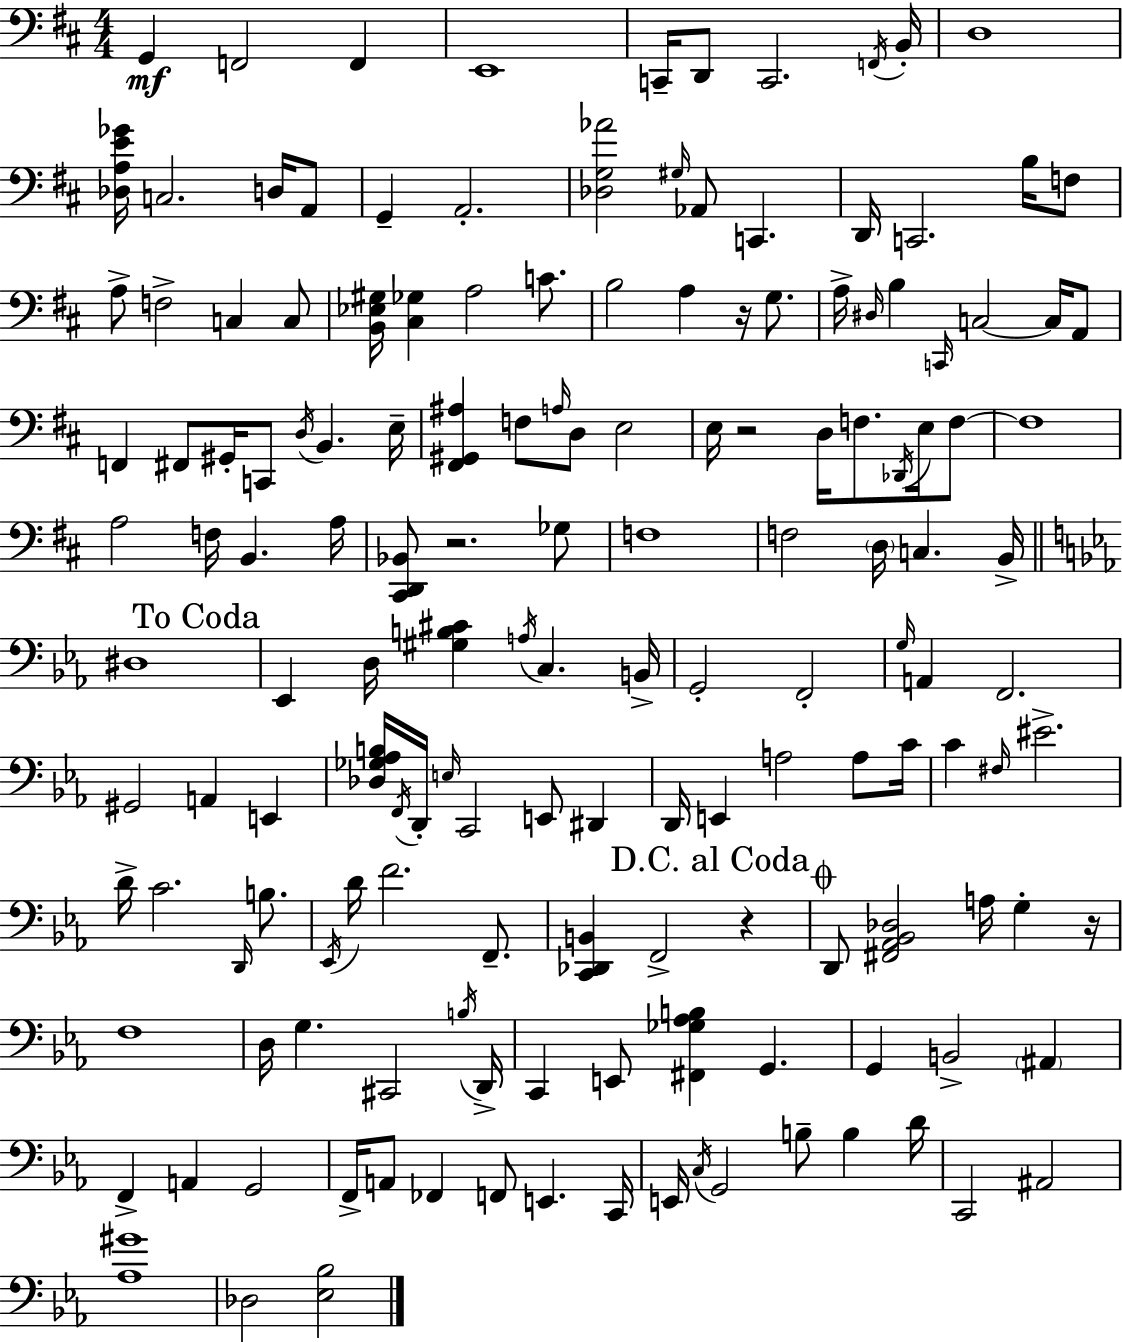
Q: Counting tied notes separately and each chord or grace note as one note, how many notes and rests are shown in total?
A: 154